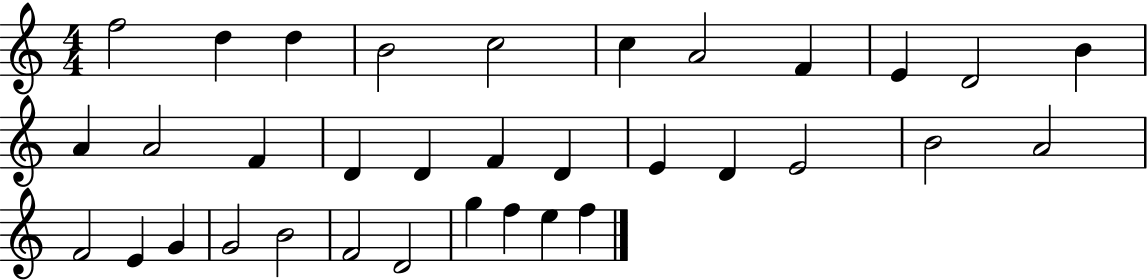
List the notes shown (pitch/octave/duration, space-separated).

F5/h D5/q D5/q B4/h C5/h C5/q A4/h F4/q E4/q D4/h B4/q A4/q A4/h F4/q D4/q D4/q F4/q D4/q E4/q D4/q E4/h B4/h A4/h F4/h E4/q G4/q G4/h B4/h F4/h D4/h G5/q F5/q E5/q F5/q